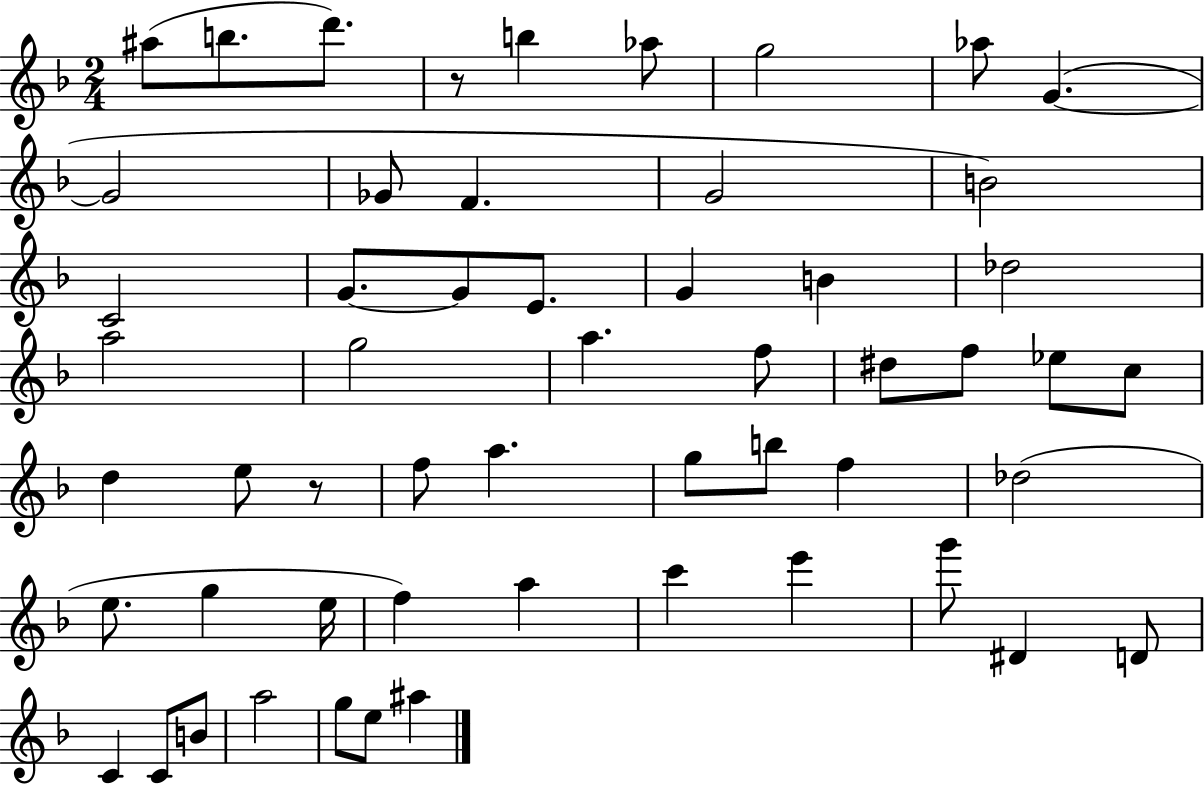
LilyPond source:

{
  \clef treble
  \numericTimeSignature
  \time 2/4
  \key f \major
  ais''8( b''8. d'''8.) | r8 b''4 aes''8 | g''2 | aes''8 g'4.~( | \break g'2 | ges'8 f'4. | g'2 | b'2) | \break c'2 | g'8.~ g'8 e'8. | g'4 b'4 | des''2 | \break a''2 | g''2 | a''4. f''8 | dis''8 f''8 ees''8 c''8 | \break d''4 e''8 r8 | f''8 a''4. | g''8 b''8 f''4 | des''2( | \break e''8. g''4 e''16 | f''4) a''4 | c'''4 e'''4 | g'''8 dis'4 d'8 | \break c'4 c'8 b'8 | a''2 | g''8 e''8 ais''4 | \bar "|."
}